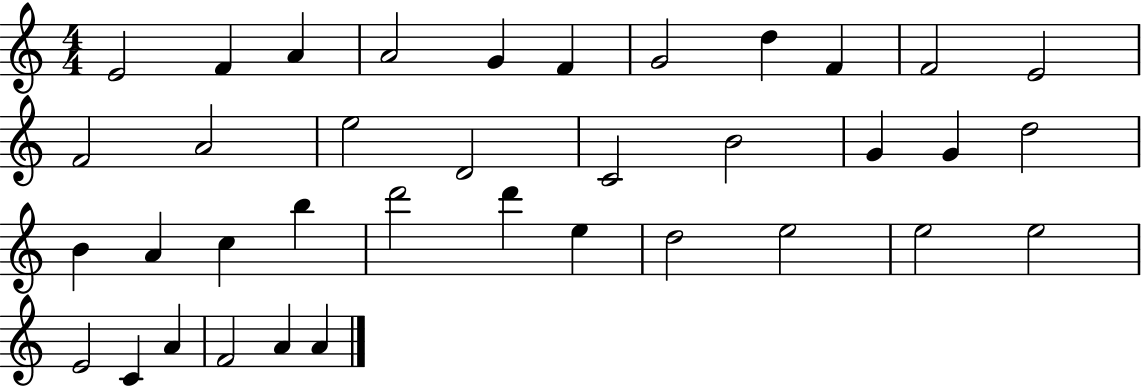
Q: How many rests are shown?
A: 0